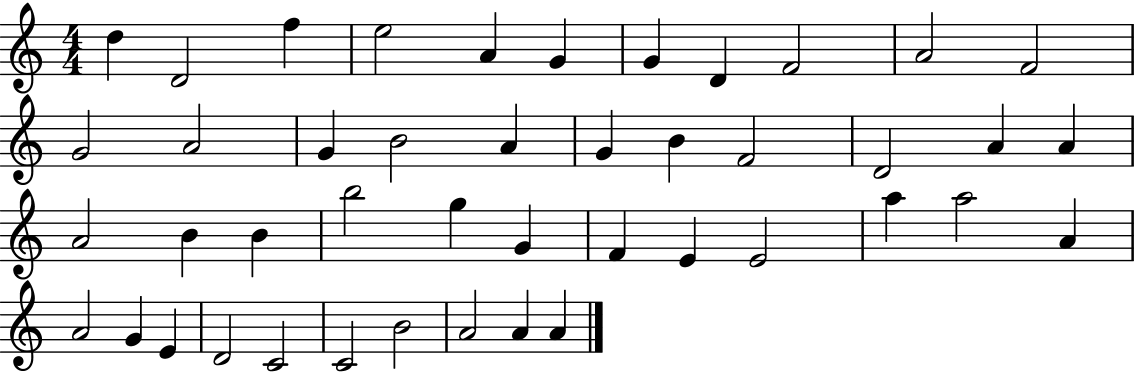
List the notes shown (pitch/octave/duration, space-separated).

D5/q D4/h F5/q E5/h A4/q G4/q G4/q D4/q F4/h A4/h F4/h G4/h A4/h G4/q B4/h A4/q G4/q B4/q F4/h D4/h A4/q A4/q A4/h B4/q B4/q B5/h G5/q G4/q F4/q E4/q E4/h A5/q A5/h A4/q A4/h G4/q E4/q D4/h C4/h C4/h B4/h A4/h A4/q A4/q